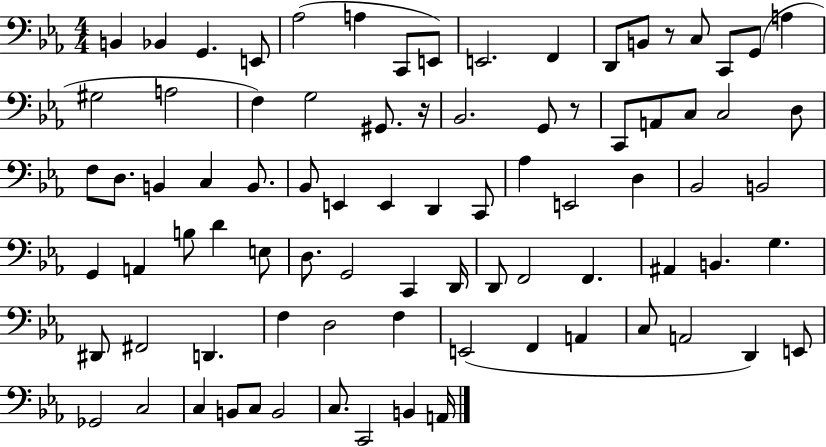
B2/q Bb2/q G2/q. E2/e Ab3/h A3/q C2/e E2/e E2/h. F2/q D2/e B2/e R/e C3/e C2/e G2/e A3/q G#3/h A3/h F3/q G3/h G#2/e. R/s Bb2/h. G2/e R/e C2/e A2/e C3/e C3/h D3/e F3/e D3/e. B2/q C3/q B2/e. Bb2/e E2/q E2/q D2/q C2/e Ab3/q E2/h D3/q Bb2/h B2/h G2/q A2/q B3/e D4/q E3/e D3/e. G2/h C2/q D2/s D2/e F2/h F2/q. A#2/q B2/q. G3/q. D#2/e F#2/h D2/q. F3/q D3/h F3/q E2/h F2/q A2/q C3/e A2/h D2/q E2/e Gb2/h C3/h C3/q B2/e C3/e B2/h C3/e. C2/h B2/q A2/s